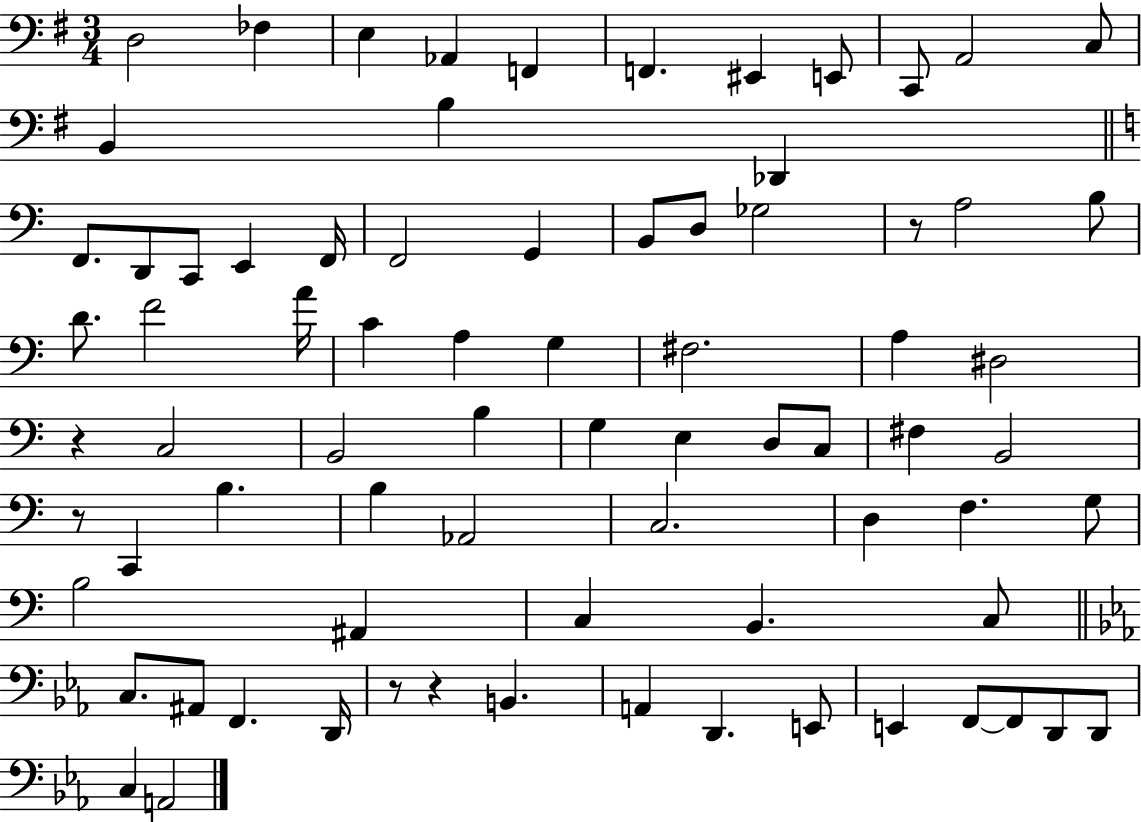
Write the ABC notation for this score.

X:1
T:
M:3/4
L:1/8
K:G clef=bass
D,4 _F,2 | E,2 _A,,2 =F,,2 | =F,,3 ^E,,2 =E,, | C,, A,,4 C, |
B,,2 B,2 _D,,2 ||
K:Am clef=bass
F,,3/2 D,, C,, E,,2 F,,/2 | F,,4 G,,2 | B,, D, _G,4 | z A,4 B, |
D3/2 F4 A/2 | C2 A,2 G,2 | ^F,6 | A,2 ^D,4 |
z2 C,4 | B,,4 B,2 | G,2 E,2 D, C, | ^F,2 B,,4 |
z C,,2 B,3 | B,2 _A,,4 | C,6 | D,2 F,3 G, |
B,4 ^A,,2 | C,2 B,,3 C, ||
K:Eb clef=bass
C,3/2 ^A,, F,,3 D,,/2 | z z2 =B,,3 | =A,,2 D,,3 =E,, | =E,,2 F,,- F,, D,, D,, |
C,2 =A,,4 |]